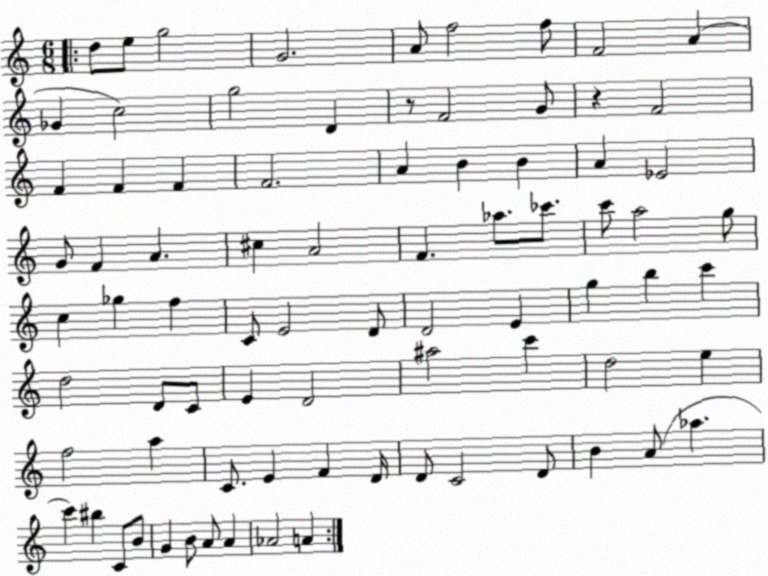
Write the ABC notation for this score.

X:1
T:
M:6/8
L:1/8
K:C
|: d e g4 | G6 | A f4 f | F4 (A2 |
_G2 c4) | g4 D2 | z F4 G | z2 F4 |
F2 F2 F2 | F6 | A2 B2 B2 | A2 _E4 |
G F2 A3 | ^c2 A4 | F3 _a3/2 _c'3/2 | c' a4 g |
c2 _g2 f2 | C E4 D | D4 E2 | g2 b2 c'2 |
d4 D C | E2 D4 | ^a4 c'2 | d4 e2 |
f4 a2 | C3/2 E2 F2 D/2 | D C4 D | B2 (A _a3 |
c'2) ^b2 C =B | G2 B A A2 | _A4 =A2 :|